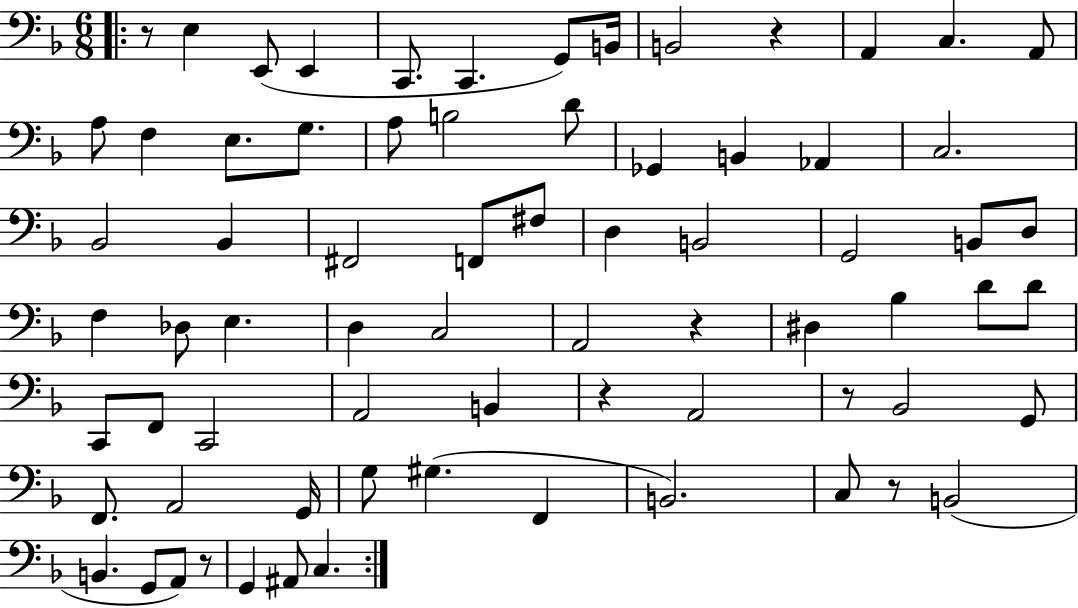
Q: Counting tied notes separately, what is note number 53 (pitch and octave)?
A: G2